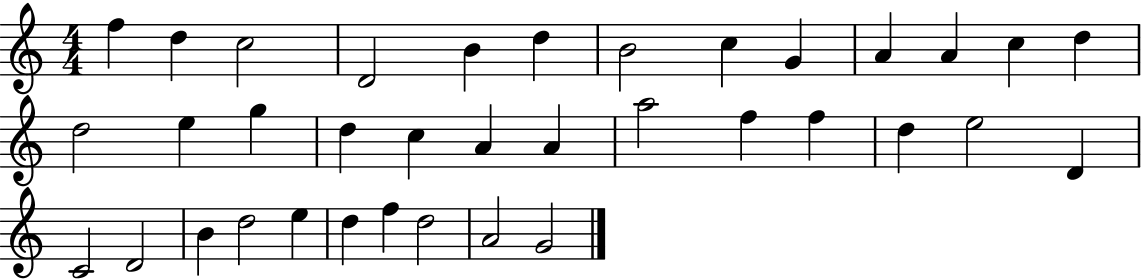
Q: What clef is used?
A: treble